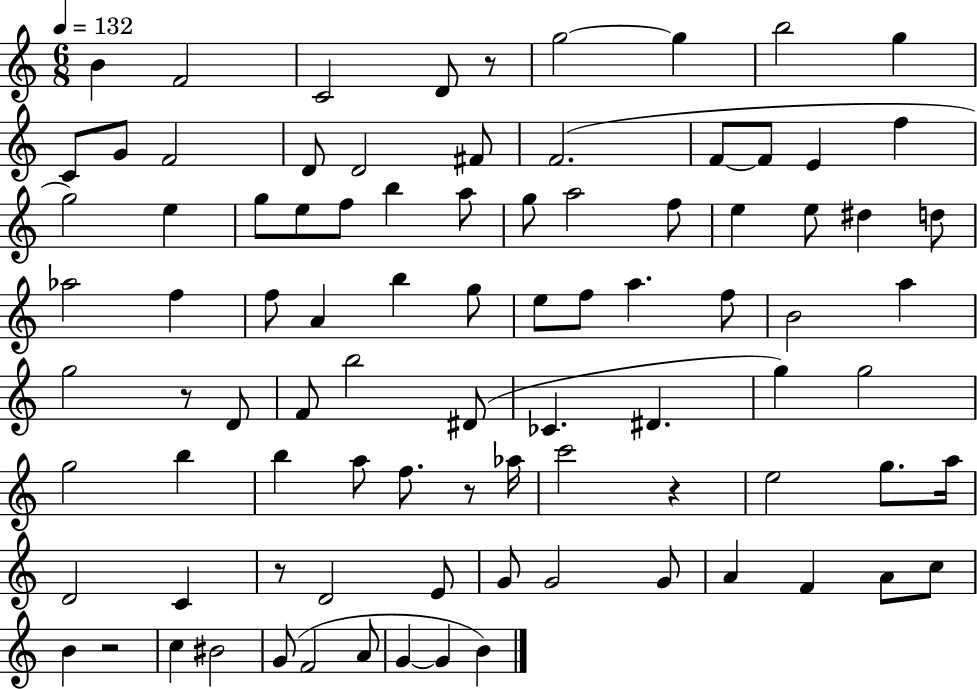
{
  \clef treble
  \numericTimeSignature
  \time 6/8
  \key c \major
  \tempo 4 = 132
  b'4 f'2 | c'2 d'8 r8 | g''2~ g''4 | b''2 g''4 | \break c'8 g'8 f'2 | d'8 d'2 fis'8 | f'2.( | f'8~ f'8 e'4 f''4 | \break g''2) e''4 | g''8 e''8 f''8 b''4 a''8 | g''8 a''2 f''8 | e''4 e''8 dis''4 d''8 | \break aes''2 f''4 | f''8 a'4 b''4 g''8 | e''8 f''8 a''4. f''8 | b'2 a''4 | \break g''2 r8 d'8 | f'8 b''2 dis'8( | ces'4. dis'4. | g''4) g''2 | \break g''2 b''4 | b''4 a''8 f''8. r8 aes''16 | c'''2 r4 | e''2 g''8. a''16 | \break d'2 c'4 | r8 d'2 e'8 | g'8 g'2 g'8 | a'4 f'4 a'8 c''8 | \break b'4 r2 | c''4 bis'2 | g'8( f'2 a'8 | g'4~ g'4 b'4) | \break \bar "|."
}